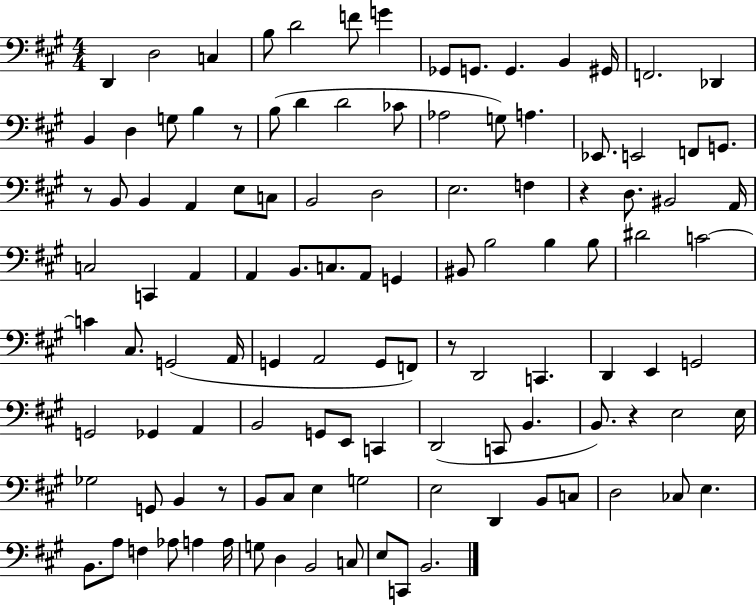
D2/q D3/h C3/q B3/e D4/h F4/e G4/q Gb2/e G2/e. G2/q. B2/q G#2/s F2/h. Db2/q B2/q D3/q G3/e B3/q R/e B3/e D4/q D4/h Cb4/e Ab3/h G3/e A3/q. Eb2/e. E2/h F2/e G2/e. R/e B2/e B2/q A2/q E3/e C3/e B2/h D3/h E3/h. F3/q R/q D3/e. B#2/h A2/s C3/h C2/q A2/q A2/q B2/e. C3/e. A2/e G2/q B#2/e B3/h B3/q B3/e D#4/h C4/h C4/q C#3/e. G2/h A2/s G2/q A2/h G2/e F2/e R/e D2/h C2/q. D2/q E2/q G2/h G2/h Gb2/q A2/q B2/h G2/e E2/e C2/q D2/h C2/e B2/q. B2/e. R/q E3/h E3/s Gb3/h G2/e B2/q R/e B2/e C#3/e E3/q G3/h E3/h D2/q B2/e C3/e D3/h Cb3/e E3/q. B2/e. A3/e F3/q Ab3/e A3/q A3/s G3/e D3/q B2/h C3/e E3/e C2/e B2/h.